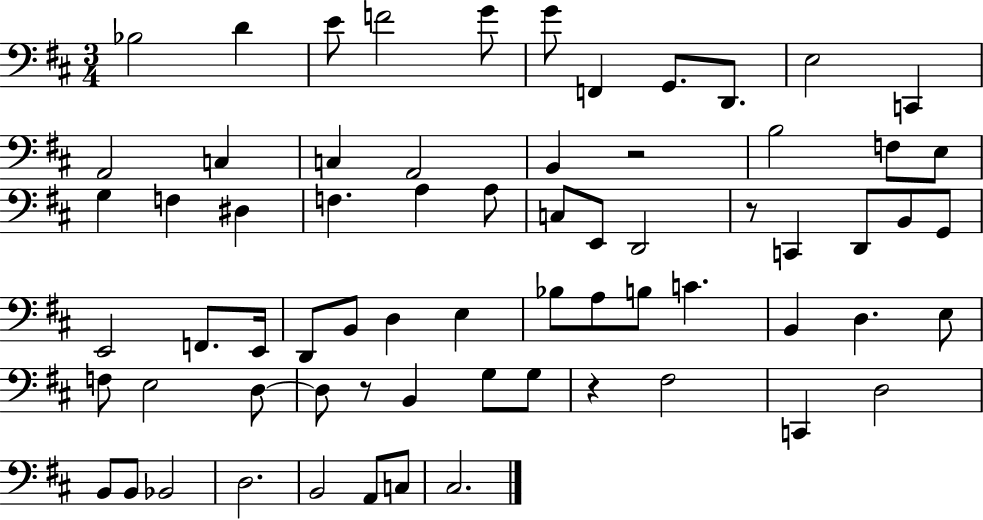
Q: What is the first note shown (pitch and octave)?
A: Bb3